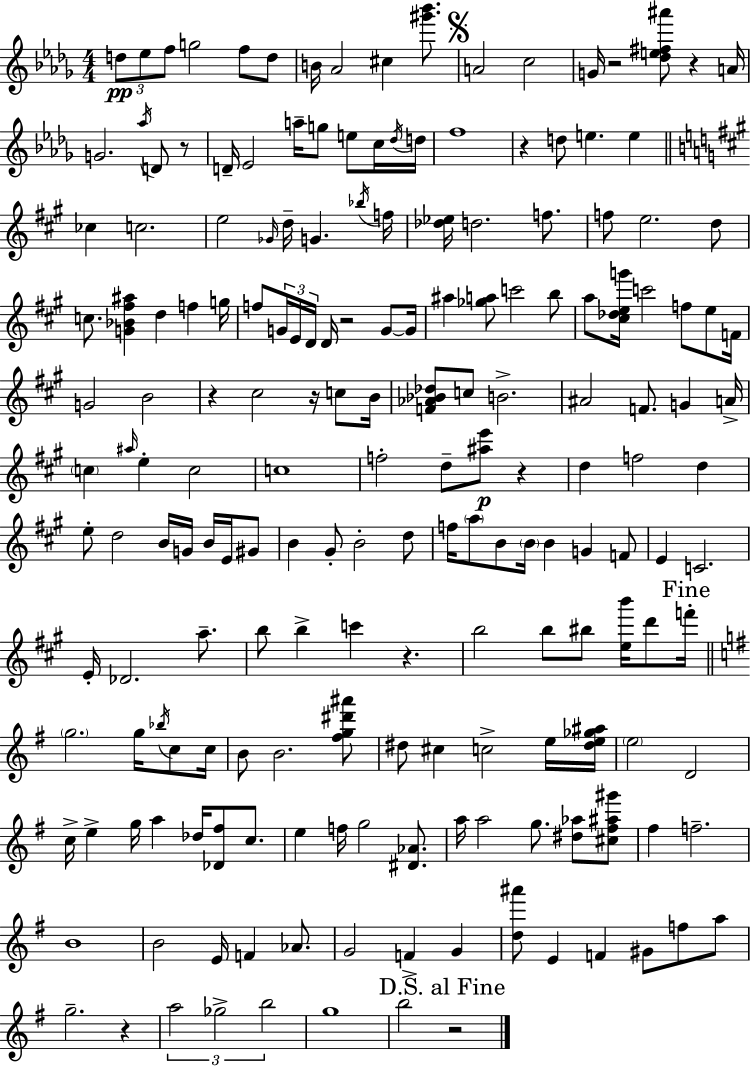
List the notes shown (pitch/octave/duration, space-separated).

3(D5/e Eb5/e F5/e) G5/h F5/e D5/e B4/s Ab4/h C#5/q [G#6,Bb6]/e. A4/h C5/h G4/s R/h [Db5,E5,F#5,A#6]/e R/q A4/s G4/h. {Ab5/s} D4/e R/e D4/s Eb4/h A5/s G5/e E5/e C5/s {Db5/s} D5/s F5/w R/q D5/e E5/q. E5/q Cb5/q C5/h. E5/h {Gb4/s} D5/s G4/q. {Bb5/s} F5/s [Db5,Eb5]/s D5/h. F5/e. F5/e E5/h. D5/e C5/e. [G4,Bb4,F#5,A#5]/q D5/q F5/q G5/s F5/e 3(G4/s E4/s D4/s) D4/s R/h G4/e G4/s A#5/q [Gb5,A5]/e C6/h B5/e A5/e [C#5,Db5,E5,G6]/s C6/h F5/e E5/e F4/s G4/h B4/h R/q C#5/h R/s C5/e B4/s [F4,Ab4,Bb4,Db5]/e C5/e B4/h. A#4/h F4/e. G4/q A4/s C5/q {A#5/s} E5/q C5/h C5/w F5/h D5/e [A#5,E6]/e R/q D5/q F5/h D5/q E5/e D5/h B4/s G4/s B4/s E4/s G#4/e B4/q G#4/e B4/h D5/e F5/s A5/e B4/e B4/s B4/q G4/q F4/e E4/q C4/h. E4/s Db4/h. A5/e. B5/e B5/q C6/q R/q. B5/h B5/e B#5/e [E5,B6]/s D6/e F6/s G5/h. G5/s {Bb5/s} C5/e C5/s B4/e B4/h. [F#5,G5,D#6,A#6]/e D#5/e C#5/q C5/h E5/s [D#5,E5,Gb5,A#5]/s E5/h D4/h C5/s E5/q G5/s A5/q Db5/s [Db4,F#5]/e C5/e. E5/q F5/s G5/h [D#4,Ab4]/e. A5/s A5/h G5/e. [D#5,Ab5]/e [C#5,F#5,A#5,G#6]/e F#5/q F5/h. B4/w B4/h E4/s F4/q Ab4/e. G4/h F4/q G4/q [D5,A#6]/e E4/q F4/q G#4/e F5/e A5/e G5/h. R/q 3(A5/h Gb5/h B5/h) G5/w B5/h R/h